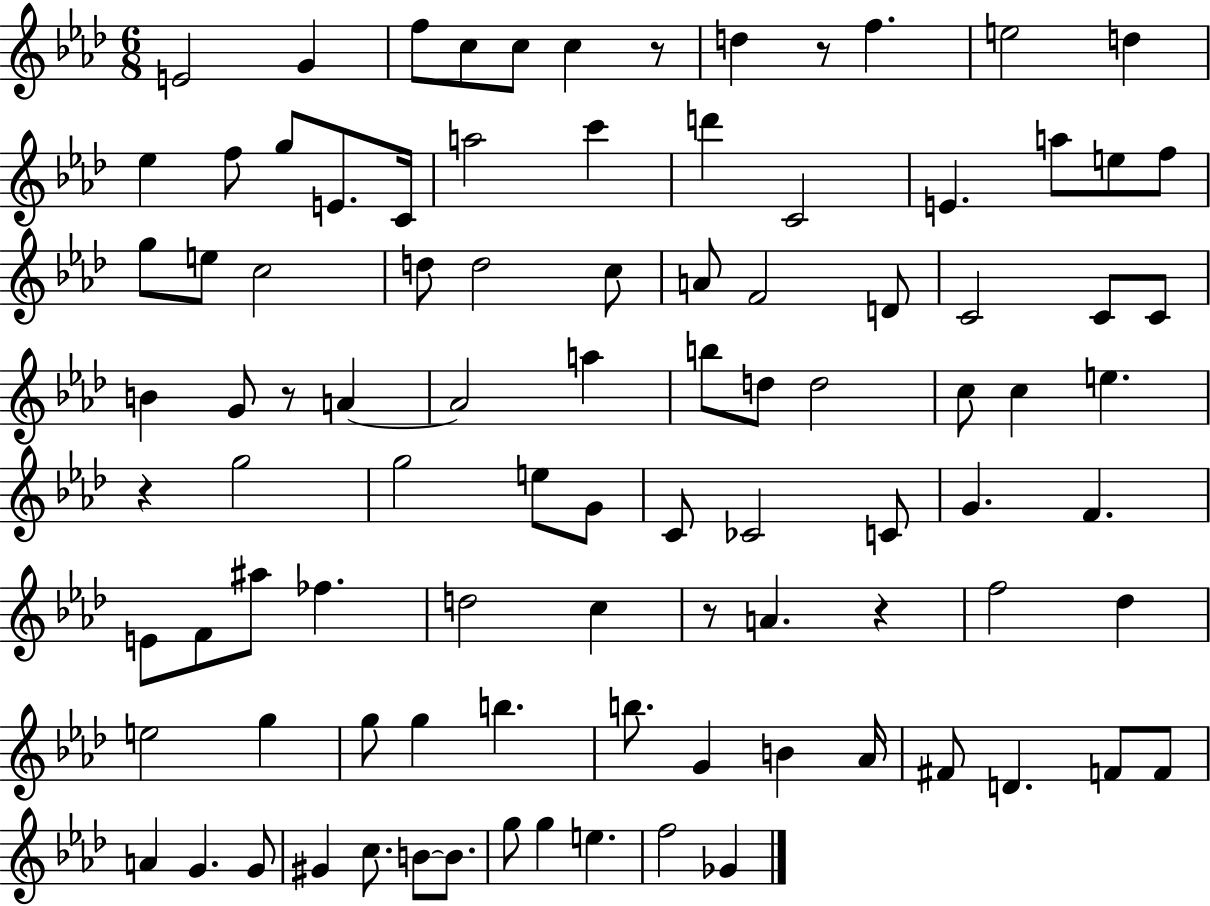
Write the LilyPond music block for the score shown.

{
  \clef treble
  \numericTimeSignature
  \time 6/8
  \key aes \major
  e'2 g'4 | f''8 c''8 c''8 c''4 r8 | d''4 r8 f''4. | e''2 d''4 | \break ees''4 f''8 g''8 e'8. c'16 | a''2 c'''4 | d'''4 c'2 | e'4. a''8 e''8 f''8 | \break g''8 e''8 c''2 | d''8 d''2 c''8 | a'8 f'2 d'8 | c'2 c'8 c'8 | \break b'4 g'8 r8 a'4~ | a'2 a''4 | b''8 d''8 d''2 | c''8 c''4 e''4. | \break r4 g''2 | g''2 e''8 g'8 | c'8 ces'2 c'8 | g'4. f'4. | \break e'8 f'8 ais''8 fes''4. | d''2 c''4 | r8 a'4. r4 | f''2 des''4 | \break e''2 g''4 | g''8 g''4 b''4. | b''8. g'4 b'4 aes'16 | fis'8 d'4. f'8 f'8 | \break a'4 g'4. g'8 | gis'4 c''8. b'8~ b'8. | g''8 g''4 e''4. | f''2 ges'4 | \break \bar "|."
}